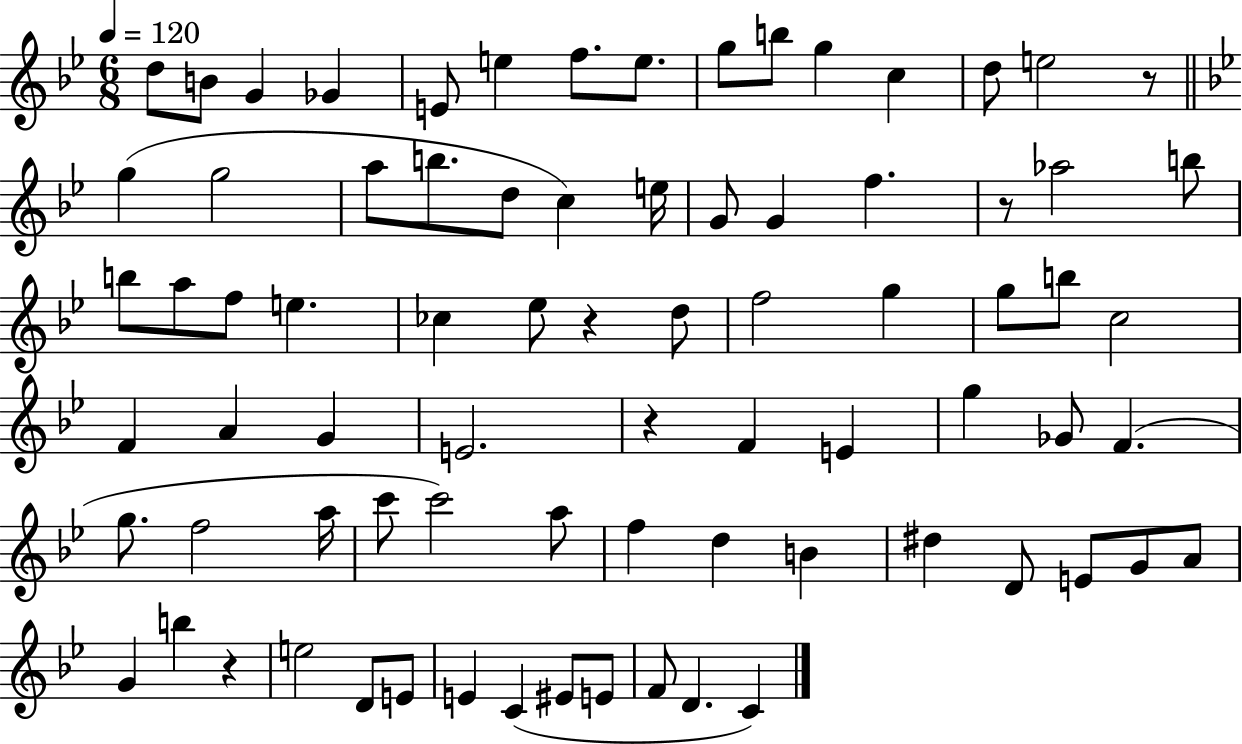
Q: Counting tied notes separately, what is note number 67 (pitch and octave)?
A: E4